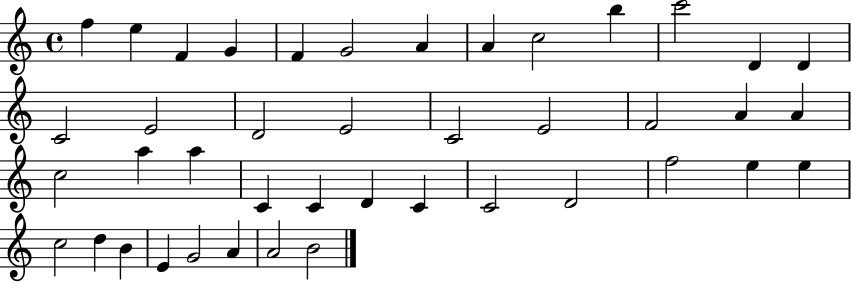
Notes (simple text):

F5/q E5/q F4/q G4/q F4/q G4/h A4/q A4/q C5/h B5/q C6/h D4/q D4/q C4/h E4/h D4/h E4/h C4/h E4/h F4/h A4/q A4/q C5/h A5/q A5/q C4/q C4/q D4/q C4/q C4/h D4/h F5/h E5/q E5/q C5/h D5/q B4/q E4/q G4/h A4/q A4/h B4/h